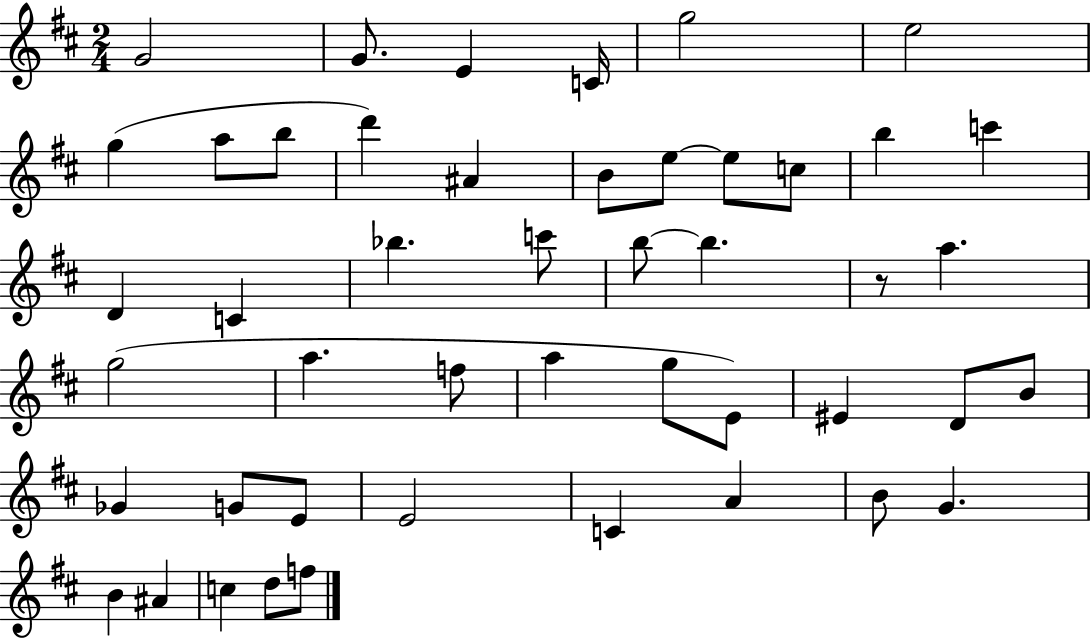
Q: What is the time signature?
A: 2/4